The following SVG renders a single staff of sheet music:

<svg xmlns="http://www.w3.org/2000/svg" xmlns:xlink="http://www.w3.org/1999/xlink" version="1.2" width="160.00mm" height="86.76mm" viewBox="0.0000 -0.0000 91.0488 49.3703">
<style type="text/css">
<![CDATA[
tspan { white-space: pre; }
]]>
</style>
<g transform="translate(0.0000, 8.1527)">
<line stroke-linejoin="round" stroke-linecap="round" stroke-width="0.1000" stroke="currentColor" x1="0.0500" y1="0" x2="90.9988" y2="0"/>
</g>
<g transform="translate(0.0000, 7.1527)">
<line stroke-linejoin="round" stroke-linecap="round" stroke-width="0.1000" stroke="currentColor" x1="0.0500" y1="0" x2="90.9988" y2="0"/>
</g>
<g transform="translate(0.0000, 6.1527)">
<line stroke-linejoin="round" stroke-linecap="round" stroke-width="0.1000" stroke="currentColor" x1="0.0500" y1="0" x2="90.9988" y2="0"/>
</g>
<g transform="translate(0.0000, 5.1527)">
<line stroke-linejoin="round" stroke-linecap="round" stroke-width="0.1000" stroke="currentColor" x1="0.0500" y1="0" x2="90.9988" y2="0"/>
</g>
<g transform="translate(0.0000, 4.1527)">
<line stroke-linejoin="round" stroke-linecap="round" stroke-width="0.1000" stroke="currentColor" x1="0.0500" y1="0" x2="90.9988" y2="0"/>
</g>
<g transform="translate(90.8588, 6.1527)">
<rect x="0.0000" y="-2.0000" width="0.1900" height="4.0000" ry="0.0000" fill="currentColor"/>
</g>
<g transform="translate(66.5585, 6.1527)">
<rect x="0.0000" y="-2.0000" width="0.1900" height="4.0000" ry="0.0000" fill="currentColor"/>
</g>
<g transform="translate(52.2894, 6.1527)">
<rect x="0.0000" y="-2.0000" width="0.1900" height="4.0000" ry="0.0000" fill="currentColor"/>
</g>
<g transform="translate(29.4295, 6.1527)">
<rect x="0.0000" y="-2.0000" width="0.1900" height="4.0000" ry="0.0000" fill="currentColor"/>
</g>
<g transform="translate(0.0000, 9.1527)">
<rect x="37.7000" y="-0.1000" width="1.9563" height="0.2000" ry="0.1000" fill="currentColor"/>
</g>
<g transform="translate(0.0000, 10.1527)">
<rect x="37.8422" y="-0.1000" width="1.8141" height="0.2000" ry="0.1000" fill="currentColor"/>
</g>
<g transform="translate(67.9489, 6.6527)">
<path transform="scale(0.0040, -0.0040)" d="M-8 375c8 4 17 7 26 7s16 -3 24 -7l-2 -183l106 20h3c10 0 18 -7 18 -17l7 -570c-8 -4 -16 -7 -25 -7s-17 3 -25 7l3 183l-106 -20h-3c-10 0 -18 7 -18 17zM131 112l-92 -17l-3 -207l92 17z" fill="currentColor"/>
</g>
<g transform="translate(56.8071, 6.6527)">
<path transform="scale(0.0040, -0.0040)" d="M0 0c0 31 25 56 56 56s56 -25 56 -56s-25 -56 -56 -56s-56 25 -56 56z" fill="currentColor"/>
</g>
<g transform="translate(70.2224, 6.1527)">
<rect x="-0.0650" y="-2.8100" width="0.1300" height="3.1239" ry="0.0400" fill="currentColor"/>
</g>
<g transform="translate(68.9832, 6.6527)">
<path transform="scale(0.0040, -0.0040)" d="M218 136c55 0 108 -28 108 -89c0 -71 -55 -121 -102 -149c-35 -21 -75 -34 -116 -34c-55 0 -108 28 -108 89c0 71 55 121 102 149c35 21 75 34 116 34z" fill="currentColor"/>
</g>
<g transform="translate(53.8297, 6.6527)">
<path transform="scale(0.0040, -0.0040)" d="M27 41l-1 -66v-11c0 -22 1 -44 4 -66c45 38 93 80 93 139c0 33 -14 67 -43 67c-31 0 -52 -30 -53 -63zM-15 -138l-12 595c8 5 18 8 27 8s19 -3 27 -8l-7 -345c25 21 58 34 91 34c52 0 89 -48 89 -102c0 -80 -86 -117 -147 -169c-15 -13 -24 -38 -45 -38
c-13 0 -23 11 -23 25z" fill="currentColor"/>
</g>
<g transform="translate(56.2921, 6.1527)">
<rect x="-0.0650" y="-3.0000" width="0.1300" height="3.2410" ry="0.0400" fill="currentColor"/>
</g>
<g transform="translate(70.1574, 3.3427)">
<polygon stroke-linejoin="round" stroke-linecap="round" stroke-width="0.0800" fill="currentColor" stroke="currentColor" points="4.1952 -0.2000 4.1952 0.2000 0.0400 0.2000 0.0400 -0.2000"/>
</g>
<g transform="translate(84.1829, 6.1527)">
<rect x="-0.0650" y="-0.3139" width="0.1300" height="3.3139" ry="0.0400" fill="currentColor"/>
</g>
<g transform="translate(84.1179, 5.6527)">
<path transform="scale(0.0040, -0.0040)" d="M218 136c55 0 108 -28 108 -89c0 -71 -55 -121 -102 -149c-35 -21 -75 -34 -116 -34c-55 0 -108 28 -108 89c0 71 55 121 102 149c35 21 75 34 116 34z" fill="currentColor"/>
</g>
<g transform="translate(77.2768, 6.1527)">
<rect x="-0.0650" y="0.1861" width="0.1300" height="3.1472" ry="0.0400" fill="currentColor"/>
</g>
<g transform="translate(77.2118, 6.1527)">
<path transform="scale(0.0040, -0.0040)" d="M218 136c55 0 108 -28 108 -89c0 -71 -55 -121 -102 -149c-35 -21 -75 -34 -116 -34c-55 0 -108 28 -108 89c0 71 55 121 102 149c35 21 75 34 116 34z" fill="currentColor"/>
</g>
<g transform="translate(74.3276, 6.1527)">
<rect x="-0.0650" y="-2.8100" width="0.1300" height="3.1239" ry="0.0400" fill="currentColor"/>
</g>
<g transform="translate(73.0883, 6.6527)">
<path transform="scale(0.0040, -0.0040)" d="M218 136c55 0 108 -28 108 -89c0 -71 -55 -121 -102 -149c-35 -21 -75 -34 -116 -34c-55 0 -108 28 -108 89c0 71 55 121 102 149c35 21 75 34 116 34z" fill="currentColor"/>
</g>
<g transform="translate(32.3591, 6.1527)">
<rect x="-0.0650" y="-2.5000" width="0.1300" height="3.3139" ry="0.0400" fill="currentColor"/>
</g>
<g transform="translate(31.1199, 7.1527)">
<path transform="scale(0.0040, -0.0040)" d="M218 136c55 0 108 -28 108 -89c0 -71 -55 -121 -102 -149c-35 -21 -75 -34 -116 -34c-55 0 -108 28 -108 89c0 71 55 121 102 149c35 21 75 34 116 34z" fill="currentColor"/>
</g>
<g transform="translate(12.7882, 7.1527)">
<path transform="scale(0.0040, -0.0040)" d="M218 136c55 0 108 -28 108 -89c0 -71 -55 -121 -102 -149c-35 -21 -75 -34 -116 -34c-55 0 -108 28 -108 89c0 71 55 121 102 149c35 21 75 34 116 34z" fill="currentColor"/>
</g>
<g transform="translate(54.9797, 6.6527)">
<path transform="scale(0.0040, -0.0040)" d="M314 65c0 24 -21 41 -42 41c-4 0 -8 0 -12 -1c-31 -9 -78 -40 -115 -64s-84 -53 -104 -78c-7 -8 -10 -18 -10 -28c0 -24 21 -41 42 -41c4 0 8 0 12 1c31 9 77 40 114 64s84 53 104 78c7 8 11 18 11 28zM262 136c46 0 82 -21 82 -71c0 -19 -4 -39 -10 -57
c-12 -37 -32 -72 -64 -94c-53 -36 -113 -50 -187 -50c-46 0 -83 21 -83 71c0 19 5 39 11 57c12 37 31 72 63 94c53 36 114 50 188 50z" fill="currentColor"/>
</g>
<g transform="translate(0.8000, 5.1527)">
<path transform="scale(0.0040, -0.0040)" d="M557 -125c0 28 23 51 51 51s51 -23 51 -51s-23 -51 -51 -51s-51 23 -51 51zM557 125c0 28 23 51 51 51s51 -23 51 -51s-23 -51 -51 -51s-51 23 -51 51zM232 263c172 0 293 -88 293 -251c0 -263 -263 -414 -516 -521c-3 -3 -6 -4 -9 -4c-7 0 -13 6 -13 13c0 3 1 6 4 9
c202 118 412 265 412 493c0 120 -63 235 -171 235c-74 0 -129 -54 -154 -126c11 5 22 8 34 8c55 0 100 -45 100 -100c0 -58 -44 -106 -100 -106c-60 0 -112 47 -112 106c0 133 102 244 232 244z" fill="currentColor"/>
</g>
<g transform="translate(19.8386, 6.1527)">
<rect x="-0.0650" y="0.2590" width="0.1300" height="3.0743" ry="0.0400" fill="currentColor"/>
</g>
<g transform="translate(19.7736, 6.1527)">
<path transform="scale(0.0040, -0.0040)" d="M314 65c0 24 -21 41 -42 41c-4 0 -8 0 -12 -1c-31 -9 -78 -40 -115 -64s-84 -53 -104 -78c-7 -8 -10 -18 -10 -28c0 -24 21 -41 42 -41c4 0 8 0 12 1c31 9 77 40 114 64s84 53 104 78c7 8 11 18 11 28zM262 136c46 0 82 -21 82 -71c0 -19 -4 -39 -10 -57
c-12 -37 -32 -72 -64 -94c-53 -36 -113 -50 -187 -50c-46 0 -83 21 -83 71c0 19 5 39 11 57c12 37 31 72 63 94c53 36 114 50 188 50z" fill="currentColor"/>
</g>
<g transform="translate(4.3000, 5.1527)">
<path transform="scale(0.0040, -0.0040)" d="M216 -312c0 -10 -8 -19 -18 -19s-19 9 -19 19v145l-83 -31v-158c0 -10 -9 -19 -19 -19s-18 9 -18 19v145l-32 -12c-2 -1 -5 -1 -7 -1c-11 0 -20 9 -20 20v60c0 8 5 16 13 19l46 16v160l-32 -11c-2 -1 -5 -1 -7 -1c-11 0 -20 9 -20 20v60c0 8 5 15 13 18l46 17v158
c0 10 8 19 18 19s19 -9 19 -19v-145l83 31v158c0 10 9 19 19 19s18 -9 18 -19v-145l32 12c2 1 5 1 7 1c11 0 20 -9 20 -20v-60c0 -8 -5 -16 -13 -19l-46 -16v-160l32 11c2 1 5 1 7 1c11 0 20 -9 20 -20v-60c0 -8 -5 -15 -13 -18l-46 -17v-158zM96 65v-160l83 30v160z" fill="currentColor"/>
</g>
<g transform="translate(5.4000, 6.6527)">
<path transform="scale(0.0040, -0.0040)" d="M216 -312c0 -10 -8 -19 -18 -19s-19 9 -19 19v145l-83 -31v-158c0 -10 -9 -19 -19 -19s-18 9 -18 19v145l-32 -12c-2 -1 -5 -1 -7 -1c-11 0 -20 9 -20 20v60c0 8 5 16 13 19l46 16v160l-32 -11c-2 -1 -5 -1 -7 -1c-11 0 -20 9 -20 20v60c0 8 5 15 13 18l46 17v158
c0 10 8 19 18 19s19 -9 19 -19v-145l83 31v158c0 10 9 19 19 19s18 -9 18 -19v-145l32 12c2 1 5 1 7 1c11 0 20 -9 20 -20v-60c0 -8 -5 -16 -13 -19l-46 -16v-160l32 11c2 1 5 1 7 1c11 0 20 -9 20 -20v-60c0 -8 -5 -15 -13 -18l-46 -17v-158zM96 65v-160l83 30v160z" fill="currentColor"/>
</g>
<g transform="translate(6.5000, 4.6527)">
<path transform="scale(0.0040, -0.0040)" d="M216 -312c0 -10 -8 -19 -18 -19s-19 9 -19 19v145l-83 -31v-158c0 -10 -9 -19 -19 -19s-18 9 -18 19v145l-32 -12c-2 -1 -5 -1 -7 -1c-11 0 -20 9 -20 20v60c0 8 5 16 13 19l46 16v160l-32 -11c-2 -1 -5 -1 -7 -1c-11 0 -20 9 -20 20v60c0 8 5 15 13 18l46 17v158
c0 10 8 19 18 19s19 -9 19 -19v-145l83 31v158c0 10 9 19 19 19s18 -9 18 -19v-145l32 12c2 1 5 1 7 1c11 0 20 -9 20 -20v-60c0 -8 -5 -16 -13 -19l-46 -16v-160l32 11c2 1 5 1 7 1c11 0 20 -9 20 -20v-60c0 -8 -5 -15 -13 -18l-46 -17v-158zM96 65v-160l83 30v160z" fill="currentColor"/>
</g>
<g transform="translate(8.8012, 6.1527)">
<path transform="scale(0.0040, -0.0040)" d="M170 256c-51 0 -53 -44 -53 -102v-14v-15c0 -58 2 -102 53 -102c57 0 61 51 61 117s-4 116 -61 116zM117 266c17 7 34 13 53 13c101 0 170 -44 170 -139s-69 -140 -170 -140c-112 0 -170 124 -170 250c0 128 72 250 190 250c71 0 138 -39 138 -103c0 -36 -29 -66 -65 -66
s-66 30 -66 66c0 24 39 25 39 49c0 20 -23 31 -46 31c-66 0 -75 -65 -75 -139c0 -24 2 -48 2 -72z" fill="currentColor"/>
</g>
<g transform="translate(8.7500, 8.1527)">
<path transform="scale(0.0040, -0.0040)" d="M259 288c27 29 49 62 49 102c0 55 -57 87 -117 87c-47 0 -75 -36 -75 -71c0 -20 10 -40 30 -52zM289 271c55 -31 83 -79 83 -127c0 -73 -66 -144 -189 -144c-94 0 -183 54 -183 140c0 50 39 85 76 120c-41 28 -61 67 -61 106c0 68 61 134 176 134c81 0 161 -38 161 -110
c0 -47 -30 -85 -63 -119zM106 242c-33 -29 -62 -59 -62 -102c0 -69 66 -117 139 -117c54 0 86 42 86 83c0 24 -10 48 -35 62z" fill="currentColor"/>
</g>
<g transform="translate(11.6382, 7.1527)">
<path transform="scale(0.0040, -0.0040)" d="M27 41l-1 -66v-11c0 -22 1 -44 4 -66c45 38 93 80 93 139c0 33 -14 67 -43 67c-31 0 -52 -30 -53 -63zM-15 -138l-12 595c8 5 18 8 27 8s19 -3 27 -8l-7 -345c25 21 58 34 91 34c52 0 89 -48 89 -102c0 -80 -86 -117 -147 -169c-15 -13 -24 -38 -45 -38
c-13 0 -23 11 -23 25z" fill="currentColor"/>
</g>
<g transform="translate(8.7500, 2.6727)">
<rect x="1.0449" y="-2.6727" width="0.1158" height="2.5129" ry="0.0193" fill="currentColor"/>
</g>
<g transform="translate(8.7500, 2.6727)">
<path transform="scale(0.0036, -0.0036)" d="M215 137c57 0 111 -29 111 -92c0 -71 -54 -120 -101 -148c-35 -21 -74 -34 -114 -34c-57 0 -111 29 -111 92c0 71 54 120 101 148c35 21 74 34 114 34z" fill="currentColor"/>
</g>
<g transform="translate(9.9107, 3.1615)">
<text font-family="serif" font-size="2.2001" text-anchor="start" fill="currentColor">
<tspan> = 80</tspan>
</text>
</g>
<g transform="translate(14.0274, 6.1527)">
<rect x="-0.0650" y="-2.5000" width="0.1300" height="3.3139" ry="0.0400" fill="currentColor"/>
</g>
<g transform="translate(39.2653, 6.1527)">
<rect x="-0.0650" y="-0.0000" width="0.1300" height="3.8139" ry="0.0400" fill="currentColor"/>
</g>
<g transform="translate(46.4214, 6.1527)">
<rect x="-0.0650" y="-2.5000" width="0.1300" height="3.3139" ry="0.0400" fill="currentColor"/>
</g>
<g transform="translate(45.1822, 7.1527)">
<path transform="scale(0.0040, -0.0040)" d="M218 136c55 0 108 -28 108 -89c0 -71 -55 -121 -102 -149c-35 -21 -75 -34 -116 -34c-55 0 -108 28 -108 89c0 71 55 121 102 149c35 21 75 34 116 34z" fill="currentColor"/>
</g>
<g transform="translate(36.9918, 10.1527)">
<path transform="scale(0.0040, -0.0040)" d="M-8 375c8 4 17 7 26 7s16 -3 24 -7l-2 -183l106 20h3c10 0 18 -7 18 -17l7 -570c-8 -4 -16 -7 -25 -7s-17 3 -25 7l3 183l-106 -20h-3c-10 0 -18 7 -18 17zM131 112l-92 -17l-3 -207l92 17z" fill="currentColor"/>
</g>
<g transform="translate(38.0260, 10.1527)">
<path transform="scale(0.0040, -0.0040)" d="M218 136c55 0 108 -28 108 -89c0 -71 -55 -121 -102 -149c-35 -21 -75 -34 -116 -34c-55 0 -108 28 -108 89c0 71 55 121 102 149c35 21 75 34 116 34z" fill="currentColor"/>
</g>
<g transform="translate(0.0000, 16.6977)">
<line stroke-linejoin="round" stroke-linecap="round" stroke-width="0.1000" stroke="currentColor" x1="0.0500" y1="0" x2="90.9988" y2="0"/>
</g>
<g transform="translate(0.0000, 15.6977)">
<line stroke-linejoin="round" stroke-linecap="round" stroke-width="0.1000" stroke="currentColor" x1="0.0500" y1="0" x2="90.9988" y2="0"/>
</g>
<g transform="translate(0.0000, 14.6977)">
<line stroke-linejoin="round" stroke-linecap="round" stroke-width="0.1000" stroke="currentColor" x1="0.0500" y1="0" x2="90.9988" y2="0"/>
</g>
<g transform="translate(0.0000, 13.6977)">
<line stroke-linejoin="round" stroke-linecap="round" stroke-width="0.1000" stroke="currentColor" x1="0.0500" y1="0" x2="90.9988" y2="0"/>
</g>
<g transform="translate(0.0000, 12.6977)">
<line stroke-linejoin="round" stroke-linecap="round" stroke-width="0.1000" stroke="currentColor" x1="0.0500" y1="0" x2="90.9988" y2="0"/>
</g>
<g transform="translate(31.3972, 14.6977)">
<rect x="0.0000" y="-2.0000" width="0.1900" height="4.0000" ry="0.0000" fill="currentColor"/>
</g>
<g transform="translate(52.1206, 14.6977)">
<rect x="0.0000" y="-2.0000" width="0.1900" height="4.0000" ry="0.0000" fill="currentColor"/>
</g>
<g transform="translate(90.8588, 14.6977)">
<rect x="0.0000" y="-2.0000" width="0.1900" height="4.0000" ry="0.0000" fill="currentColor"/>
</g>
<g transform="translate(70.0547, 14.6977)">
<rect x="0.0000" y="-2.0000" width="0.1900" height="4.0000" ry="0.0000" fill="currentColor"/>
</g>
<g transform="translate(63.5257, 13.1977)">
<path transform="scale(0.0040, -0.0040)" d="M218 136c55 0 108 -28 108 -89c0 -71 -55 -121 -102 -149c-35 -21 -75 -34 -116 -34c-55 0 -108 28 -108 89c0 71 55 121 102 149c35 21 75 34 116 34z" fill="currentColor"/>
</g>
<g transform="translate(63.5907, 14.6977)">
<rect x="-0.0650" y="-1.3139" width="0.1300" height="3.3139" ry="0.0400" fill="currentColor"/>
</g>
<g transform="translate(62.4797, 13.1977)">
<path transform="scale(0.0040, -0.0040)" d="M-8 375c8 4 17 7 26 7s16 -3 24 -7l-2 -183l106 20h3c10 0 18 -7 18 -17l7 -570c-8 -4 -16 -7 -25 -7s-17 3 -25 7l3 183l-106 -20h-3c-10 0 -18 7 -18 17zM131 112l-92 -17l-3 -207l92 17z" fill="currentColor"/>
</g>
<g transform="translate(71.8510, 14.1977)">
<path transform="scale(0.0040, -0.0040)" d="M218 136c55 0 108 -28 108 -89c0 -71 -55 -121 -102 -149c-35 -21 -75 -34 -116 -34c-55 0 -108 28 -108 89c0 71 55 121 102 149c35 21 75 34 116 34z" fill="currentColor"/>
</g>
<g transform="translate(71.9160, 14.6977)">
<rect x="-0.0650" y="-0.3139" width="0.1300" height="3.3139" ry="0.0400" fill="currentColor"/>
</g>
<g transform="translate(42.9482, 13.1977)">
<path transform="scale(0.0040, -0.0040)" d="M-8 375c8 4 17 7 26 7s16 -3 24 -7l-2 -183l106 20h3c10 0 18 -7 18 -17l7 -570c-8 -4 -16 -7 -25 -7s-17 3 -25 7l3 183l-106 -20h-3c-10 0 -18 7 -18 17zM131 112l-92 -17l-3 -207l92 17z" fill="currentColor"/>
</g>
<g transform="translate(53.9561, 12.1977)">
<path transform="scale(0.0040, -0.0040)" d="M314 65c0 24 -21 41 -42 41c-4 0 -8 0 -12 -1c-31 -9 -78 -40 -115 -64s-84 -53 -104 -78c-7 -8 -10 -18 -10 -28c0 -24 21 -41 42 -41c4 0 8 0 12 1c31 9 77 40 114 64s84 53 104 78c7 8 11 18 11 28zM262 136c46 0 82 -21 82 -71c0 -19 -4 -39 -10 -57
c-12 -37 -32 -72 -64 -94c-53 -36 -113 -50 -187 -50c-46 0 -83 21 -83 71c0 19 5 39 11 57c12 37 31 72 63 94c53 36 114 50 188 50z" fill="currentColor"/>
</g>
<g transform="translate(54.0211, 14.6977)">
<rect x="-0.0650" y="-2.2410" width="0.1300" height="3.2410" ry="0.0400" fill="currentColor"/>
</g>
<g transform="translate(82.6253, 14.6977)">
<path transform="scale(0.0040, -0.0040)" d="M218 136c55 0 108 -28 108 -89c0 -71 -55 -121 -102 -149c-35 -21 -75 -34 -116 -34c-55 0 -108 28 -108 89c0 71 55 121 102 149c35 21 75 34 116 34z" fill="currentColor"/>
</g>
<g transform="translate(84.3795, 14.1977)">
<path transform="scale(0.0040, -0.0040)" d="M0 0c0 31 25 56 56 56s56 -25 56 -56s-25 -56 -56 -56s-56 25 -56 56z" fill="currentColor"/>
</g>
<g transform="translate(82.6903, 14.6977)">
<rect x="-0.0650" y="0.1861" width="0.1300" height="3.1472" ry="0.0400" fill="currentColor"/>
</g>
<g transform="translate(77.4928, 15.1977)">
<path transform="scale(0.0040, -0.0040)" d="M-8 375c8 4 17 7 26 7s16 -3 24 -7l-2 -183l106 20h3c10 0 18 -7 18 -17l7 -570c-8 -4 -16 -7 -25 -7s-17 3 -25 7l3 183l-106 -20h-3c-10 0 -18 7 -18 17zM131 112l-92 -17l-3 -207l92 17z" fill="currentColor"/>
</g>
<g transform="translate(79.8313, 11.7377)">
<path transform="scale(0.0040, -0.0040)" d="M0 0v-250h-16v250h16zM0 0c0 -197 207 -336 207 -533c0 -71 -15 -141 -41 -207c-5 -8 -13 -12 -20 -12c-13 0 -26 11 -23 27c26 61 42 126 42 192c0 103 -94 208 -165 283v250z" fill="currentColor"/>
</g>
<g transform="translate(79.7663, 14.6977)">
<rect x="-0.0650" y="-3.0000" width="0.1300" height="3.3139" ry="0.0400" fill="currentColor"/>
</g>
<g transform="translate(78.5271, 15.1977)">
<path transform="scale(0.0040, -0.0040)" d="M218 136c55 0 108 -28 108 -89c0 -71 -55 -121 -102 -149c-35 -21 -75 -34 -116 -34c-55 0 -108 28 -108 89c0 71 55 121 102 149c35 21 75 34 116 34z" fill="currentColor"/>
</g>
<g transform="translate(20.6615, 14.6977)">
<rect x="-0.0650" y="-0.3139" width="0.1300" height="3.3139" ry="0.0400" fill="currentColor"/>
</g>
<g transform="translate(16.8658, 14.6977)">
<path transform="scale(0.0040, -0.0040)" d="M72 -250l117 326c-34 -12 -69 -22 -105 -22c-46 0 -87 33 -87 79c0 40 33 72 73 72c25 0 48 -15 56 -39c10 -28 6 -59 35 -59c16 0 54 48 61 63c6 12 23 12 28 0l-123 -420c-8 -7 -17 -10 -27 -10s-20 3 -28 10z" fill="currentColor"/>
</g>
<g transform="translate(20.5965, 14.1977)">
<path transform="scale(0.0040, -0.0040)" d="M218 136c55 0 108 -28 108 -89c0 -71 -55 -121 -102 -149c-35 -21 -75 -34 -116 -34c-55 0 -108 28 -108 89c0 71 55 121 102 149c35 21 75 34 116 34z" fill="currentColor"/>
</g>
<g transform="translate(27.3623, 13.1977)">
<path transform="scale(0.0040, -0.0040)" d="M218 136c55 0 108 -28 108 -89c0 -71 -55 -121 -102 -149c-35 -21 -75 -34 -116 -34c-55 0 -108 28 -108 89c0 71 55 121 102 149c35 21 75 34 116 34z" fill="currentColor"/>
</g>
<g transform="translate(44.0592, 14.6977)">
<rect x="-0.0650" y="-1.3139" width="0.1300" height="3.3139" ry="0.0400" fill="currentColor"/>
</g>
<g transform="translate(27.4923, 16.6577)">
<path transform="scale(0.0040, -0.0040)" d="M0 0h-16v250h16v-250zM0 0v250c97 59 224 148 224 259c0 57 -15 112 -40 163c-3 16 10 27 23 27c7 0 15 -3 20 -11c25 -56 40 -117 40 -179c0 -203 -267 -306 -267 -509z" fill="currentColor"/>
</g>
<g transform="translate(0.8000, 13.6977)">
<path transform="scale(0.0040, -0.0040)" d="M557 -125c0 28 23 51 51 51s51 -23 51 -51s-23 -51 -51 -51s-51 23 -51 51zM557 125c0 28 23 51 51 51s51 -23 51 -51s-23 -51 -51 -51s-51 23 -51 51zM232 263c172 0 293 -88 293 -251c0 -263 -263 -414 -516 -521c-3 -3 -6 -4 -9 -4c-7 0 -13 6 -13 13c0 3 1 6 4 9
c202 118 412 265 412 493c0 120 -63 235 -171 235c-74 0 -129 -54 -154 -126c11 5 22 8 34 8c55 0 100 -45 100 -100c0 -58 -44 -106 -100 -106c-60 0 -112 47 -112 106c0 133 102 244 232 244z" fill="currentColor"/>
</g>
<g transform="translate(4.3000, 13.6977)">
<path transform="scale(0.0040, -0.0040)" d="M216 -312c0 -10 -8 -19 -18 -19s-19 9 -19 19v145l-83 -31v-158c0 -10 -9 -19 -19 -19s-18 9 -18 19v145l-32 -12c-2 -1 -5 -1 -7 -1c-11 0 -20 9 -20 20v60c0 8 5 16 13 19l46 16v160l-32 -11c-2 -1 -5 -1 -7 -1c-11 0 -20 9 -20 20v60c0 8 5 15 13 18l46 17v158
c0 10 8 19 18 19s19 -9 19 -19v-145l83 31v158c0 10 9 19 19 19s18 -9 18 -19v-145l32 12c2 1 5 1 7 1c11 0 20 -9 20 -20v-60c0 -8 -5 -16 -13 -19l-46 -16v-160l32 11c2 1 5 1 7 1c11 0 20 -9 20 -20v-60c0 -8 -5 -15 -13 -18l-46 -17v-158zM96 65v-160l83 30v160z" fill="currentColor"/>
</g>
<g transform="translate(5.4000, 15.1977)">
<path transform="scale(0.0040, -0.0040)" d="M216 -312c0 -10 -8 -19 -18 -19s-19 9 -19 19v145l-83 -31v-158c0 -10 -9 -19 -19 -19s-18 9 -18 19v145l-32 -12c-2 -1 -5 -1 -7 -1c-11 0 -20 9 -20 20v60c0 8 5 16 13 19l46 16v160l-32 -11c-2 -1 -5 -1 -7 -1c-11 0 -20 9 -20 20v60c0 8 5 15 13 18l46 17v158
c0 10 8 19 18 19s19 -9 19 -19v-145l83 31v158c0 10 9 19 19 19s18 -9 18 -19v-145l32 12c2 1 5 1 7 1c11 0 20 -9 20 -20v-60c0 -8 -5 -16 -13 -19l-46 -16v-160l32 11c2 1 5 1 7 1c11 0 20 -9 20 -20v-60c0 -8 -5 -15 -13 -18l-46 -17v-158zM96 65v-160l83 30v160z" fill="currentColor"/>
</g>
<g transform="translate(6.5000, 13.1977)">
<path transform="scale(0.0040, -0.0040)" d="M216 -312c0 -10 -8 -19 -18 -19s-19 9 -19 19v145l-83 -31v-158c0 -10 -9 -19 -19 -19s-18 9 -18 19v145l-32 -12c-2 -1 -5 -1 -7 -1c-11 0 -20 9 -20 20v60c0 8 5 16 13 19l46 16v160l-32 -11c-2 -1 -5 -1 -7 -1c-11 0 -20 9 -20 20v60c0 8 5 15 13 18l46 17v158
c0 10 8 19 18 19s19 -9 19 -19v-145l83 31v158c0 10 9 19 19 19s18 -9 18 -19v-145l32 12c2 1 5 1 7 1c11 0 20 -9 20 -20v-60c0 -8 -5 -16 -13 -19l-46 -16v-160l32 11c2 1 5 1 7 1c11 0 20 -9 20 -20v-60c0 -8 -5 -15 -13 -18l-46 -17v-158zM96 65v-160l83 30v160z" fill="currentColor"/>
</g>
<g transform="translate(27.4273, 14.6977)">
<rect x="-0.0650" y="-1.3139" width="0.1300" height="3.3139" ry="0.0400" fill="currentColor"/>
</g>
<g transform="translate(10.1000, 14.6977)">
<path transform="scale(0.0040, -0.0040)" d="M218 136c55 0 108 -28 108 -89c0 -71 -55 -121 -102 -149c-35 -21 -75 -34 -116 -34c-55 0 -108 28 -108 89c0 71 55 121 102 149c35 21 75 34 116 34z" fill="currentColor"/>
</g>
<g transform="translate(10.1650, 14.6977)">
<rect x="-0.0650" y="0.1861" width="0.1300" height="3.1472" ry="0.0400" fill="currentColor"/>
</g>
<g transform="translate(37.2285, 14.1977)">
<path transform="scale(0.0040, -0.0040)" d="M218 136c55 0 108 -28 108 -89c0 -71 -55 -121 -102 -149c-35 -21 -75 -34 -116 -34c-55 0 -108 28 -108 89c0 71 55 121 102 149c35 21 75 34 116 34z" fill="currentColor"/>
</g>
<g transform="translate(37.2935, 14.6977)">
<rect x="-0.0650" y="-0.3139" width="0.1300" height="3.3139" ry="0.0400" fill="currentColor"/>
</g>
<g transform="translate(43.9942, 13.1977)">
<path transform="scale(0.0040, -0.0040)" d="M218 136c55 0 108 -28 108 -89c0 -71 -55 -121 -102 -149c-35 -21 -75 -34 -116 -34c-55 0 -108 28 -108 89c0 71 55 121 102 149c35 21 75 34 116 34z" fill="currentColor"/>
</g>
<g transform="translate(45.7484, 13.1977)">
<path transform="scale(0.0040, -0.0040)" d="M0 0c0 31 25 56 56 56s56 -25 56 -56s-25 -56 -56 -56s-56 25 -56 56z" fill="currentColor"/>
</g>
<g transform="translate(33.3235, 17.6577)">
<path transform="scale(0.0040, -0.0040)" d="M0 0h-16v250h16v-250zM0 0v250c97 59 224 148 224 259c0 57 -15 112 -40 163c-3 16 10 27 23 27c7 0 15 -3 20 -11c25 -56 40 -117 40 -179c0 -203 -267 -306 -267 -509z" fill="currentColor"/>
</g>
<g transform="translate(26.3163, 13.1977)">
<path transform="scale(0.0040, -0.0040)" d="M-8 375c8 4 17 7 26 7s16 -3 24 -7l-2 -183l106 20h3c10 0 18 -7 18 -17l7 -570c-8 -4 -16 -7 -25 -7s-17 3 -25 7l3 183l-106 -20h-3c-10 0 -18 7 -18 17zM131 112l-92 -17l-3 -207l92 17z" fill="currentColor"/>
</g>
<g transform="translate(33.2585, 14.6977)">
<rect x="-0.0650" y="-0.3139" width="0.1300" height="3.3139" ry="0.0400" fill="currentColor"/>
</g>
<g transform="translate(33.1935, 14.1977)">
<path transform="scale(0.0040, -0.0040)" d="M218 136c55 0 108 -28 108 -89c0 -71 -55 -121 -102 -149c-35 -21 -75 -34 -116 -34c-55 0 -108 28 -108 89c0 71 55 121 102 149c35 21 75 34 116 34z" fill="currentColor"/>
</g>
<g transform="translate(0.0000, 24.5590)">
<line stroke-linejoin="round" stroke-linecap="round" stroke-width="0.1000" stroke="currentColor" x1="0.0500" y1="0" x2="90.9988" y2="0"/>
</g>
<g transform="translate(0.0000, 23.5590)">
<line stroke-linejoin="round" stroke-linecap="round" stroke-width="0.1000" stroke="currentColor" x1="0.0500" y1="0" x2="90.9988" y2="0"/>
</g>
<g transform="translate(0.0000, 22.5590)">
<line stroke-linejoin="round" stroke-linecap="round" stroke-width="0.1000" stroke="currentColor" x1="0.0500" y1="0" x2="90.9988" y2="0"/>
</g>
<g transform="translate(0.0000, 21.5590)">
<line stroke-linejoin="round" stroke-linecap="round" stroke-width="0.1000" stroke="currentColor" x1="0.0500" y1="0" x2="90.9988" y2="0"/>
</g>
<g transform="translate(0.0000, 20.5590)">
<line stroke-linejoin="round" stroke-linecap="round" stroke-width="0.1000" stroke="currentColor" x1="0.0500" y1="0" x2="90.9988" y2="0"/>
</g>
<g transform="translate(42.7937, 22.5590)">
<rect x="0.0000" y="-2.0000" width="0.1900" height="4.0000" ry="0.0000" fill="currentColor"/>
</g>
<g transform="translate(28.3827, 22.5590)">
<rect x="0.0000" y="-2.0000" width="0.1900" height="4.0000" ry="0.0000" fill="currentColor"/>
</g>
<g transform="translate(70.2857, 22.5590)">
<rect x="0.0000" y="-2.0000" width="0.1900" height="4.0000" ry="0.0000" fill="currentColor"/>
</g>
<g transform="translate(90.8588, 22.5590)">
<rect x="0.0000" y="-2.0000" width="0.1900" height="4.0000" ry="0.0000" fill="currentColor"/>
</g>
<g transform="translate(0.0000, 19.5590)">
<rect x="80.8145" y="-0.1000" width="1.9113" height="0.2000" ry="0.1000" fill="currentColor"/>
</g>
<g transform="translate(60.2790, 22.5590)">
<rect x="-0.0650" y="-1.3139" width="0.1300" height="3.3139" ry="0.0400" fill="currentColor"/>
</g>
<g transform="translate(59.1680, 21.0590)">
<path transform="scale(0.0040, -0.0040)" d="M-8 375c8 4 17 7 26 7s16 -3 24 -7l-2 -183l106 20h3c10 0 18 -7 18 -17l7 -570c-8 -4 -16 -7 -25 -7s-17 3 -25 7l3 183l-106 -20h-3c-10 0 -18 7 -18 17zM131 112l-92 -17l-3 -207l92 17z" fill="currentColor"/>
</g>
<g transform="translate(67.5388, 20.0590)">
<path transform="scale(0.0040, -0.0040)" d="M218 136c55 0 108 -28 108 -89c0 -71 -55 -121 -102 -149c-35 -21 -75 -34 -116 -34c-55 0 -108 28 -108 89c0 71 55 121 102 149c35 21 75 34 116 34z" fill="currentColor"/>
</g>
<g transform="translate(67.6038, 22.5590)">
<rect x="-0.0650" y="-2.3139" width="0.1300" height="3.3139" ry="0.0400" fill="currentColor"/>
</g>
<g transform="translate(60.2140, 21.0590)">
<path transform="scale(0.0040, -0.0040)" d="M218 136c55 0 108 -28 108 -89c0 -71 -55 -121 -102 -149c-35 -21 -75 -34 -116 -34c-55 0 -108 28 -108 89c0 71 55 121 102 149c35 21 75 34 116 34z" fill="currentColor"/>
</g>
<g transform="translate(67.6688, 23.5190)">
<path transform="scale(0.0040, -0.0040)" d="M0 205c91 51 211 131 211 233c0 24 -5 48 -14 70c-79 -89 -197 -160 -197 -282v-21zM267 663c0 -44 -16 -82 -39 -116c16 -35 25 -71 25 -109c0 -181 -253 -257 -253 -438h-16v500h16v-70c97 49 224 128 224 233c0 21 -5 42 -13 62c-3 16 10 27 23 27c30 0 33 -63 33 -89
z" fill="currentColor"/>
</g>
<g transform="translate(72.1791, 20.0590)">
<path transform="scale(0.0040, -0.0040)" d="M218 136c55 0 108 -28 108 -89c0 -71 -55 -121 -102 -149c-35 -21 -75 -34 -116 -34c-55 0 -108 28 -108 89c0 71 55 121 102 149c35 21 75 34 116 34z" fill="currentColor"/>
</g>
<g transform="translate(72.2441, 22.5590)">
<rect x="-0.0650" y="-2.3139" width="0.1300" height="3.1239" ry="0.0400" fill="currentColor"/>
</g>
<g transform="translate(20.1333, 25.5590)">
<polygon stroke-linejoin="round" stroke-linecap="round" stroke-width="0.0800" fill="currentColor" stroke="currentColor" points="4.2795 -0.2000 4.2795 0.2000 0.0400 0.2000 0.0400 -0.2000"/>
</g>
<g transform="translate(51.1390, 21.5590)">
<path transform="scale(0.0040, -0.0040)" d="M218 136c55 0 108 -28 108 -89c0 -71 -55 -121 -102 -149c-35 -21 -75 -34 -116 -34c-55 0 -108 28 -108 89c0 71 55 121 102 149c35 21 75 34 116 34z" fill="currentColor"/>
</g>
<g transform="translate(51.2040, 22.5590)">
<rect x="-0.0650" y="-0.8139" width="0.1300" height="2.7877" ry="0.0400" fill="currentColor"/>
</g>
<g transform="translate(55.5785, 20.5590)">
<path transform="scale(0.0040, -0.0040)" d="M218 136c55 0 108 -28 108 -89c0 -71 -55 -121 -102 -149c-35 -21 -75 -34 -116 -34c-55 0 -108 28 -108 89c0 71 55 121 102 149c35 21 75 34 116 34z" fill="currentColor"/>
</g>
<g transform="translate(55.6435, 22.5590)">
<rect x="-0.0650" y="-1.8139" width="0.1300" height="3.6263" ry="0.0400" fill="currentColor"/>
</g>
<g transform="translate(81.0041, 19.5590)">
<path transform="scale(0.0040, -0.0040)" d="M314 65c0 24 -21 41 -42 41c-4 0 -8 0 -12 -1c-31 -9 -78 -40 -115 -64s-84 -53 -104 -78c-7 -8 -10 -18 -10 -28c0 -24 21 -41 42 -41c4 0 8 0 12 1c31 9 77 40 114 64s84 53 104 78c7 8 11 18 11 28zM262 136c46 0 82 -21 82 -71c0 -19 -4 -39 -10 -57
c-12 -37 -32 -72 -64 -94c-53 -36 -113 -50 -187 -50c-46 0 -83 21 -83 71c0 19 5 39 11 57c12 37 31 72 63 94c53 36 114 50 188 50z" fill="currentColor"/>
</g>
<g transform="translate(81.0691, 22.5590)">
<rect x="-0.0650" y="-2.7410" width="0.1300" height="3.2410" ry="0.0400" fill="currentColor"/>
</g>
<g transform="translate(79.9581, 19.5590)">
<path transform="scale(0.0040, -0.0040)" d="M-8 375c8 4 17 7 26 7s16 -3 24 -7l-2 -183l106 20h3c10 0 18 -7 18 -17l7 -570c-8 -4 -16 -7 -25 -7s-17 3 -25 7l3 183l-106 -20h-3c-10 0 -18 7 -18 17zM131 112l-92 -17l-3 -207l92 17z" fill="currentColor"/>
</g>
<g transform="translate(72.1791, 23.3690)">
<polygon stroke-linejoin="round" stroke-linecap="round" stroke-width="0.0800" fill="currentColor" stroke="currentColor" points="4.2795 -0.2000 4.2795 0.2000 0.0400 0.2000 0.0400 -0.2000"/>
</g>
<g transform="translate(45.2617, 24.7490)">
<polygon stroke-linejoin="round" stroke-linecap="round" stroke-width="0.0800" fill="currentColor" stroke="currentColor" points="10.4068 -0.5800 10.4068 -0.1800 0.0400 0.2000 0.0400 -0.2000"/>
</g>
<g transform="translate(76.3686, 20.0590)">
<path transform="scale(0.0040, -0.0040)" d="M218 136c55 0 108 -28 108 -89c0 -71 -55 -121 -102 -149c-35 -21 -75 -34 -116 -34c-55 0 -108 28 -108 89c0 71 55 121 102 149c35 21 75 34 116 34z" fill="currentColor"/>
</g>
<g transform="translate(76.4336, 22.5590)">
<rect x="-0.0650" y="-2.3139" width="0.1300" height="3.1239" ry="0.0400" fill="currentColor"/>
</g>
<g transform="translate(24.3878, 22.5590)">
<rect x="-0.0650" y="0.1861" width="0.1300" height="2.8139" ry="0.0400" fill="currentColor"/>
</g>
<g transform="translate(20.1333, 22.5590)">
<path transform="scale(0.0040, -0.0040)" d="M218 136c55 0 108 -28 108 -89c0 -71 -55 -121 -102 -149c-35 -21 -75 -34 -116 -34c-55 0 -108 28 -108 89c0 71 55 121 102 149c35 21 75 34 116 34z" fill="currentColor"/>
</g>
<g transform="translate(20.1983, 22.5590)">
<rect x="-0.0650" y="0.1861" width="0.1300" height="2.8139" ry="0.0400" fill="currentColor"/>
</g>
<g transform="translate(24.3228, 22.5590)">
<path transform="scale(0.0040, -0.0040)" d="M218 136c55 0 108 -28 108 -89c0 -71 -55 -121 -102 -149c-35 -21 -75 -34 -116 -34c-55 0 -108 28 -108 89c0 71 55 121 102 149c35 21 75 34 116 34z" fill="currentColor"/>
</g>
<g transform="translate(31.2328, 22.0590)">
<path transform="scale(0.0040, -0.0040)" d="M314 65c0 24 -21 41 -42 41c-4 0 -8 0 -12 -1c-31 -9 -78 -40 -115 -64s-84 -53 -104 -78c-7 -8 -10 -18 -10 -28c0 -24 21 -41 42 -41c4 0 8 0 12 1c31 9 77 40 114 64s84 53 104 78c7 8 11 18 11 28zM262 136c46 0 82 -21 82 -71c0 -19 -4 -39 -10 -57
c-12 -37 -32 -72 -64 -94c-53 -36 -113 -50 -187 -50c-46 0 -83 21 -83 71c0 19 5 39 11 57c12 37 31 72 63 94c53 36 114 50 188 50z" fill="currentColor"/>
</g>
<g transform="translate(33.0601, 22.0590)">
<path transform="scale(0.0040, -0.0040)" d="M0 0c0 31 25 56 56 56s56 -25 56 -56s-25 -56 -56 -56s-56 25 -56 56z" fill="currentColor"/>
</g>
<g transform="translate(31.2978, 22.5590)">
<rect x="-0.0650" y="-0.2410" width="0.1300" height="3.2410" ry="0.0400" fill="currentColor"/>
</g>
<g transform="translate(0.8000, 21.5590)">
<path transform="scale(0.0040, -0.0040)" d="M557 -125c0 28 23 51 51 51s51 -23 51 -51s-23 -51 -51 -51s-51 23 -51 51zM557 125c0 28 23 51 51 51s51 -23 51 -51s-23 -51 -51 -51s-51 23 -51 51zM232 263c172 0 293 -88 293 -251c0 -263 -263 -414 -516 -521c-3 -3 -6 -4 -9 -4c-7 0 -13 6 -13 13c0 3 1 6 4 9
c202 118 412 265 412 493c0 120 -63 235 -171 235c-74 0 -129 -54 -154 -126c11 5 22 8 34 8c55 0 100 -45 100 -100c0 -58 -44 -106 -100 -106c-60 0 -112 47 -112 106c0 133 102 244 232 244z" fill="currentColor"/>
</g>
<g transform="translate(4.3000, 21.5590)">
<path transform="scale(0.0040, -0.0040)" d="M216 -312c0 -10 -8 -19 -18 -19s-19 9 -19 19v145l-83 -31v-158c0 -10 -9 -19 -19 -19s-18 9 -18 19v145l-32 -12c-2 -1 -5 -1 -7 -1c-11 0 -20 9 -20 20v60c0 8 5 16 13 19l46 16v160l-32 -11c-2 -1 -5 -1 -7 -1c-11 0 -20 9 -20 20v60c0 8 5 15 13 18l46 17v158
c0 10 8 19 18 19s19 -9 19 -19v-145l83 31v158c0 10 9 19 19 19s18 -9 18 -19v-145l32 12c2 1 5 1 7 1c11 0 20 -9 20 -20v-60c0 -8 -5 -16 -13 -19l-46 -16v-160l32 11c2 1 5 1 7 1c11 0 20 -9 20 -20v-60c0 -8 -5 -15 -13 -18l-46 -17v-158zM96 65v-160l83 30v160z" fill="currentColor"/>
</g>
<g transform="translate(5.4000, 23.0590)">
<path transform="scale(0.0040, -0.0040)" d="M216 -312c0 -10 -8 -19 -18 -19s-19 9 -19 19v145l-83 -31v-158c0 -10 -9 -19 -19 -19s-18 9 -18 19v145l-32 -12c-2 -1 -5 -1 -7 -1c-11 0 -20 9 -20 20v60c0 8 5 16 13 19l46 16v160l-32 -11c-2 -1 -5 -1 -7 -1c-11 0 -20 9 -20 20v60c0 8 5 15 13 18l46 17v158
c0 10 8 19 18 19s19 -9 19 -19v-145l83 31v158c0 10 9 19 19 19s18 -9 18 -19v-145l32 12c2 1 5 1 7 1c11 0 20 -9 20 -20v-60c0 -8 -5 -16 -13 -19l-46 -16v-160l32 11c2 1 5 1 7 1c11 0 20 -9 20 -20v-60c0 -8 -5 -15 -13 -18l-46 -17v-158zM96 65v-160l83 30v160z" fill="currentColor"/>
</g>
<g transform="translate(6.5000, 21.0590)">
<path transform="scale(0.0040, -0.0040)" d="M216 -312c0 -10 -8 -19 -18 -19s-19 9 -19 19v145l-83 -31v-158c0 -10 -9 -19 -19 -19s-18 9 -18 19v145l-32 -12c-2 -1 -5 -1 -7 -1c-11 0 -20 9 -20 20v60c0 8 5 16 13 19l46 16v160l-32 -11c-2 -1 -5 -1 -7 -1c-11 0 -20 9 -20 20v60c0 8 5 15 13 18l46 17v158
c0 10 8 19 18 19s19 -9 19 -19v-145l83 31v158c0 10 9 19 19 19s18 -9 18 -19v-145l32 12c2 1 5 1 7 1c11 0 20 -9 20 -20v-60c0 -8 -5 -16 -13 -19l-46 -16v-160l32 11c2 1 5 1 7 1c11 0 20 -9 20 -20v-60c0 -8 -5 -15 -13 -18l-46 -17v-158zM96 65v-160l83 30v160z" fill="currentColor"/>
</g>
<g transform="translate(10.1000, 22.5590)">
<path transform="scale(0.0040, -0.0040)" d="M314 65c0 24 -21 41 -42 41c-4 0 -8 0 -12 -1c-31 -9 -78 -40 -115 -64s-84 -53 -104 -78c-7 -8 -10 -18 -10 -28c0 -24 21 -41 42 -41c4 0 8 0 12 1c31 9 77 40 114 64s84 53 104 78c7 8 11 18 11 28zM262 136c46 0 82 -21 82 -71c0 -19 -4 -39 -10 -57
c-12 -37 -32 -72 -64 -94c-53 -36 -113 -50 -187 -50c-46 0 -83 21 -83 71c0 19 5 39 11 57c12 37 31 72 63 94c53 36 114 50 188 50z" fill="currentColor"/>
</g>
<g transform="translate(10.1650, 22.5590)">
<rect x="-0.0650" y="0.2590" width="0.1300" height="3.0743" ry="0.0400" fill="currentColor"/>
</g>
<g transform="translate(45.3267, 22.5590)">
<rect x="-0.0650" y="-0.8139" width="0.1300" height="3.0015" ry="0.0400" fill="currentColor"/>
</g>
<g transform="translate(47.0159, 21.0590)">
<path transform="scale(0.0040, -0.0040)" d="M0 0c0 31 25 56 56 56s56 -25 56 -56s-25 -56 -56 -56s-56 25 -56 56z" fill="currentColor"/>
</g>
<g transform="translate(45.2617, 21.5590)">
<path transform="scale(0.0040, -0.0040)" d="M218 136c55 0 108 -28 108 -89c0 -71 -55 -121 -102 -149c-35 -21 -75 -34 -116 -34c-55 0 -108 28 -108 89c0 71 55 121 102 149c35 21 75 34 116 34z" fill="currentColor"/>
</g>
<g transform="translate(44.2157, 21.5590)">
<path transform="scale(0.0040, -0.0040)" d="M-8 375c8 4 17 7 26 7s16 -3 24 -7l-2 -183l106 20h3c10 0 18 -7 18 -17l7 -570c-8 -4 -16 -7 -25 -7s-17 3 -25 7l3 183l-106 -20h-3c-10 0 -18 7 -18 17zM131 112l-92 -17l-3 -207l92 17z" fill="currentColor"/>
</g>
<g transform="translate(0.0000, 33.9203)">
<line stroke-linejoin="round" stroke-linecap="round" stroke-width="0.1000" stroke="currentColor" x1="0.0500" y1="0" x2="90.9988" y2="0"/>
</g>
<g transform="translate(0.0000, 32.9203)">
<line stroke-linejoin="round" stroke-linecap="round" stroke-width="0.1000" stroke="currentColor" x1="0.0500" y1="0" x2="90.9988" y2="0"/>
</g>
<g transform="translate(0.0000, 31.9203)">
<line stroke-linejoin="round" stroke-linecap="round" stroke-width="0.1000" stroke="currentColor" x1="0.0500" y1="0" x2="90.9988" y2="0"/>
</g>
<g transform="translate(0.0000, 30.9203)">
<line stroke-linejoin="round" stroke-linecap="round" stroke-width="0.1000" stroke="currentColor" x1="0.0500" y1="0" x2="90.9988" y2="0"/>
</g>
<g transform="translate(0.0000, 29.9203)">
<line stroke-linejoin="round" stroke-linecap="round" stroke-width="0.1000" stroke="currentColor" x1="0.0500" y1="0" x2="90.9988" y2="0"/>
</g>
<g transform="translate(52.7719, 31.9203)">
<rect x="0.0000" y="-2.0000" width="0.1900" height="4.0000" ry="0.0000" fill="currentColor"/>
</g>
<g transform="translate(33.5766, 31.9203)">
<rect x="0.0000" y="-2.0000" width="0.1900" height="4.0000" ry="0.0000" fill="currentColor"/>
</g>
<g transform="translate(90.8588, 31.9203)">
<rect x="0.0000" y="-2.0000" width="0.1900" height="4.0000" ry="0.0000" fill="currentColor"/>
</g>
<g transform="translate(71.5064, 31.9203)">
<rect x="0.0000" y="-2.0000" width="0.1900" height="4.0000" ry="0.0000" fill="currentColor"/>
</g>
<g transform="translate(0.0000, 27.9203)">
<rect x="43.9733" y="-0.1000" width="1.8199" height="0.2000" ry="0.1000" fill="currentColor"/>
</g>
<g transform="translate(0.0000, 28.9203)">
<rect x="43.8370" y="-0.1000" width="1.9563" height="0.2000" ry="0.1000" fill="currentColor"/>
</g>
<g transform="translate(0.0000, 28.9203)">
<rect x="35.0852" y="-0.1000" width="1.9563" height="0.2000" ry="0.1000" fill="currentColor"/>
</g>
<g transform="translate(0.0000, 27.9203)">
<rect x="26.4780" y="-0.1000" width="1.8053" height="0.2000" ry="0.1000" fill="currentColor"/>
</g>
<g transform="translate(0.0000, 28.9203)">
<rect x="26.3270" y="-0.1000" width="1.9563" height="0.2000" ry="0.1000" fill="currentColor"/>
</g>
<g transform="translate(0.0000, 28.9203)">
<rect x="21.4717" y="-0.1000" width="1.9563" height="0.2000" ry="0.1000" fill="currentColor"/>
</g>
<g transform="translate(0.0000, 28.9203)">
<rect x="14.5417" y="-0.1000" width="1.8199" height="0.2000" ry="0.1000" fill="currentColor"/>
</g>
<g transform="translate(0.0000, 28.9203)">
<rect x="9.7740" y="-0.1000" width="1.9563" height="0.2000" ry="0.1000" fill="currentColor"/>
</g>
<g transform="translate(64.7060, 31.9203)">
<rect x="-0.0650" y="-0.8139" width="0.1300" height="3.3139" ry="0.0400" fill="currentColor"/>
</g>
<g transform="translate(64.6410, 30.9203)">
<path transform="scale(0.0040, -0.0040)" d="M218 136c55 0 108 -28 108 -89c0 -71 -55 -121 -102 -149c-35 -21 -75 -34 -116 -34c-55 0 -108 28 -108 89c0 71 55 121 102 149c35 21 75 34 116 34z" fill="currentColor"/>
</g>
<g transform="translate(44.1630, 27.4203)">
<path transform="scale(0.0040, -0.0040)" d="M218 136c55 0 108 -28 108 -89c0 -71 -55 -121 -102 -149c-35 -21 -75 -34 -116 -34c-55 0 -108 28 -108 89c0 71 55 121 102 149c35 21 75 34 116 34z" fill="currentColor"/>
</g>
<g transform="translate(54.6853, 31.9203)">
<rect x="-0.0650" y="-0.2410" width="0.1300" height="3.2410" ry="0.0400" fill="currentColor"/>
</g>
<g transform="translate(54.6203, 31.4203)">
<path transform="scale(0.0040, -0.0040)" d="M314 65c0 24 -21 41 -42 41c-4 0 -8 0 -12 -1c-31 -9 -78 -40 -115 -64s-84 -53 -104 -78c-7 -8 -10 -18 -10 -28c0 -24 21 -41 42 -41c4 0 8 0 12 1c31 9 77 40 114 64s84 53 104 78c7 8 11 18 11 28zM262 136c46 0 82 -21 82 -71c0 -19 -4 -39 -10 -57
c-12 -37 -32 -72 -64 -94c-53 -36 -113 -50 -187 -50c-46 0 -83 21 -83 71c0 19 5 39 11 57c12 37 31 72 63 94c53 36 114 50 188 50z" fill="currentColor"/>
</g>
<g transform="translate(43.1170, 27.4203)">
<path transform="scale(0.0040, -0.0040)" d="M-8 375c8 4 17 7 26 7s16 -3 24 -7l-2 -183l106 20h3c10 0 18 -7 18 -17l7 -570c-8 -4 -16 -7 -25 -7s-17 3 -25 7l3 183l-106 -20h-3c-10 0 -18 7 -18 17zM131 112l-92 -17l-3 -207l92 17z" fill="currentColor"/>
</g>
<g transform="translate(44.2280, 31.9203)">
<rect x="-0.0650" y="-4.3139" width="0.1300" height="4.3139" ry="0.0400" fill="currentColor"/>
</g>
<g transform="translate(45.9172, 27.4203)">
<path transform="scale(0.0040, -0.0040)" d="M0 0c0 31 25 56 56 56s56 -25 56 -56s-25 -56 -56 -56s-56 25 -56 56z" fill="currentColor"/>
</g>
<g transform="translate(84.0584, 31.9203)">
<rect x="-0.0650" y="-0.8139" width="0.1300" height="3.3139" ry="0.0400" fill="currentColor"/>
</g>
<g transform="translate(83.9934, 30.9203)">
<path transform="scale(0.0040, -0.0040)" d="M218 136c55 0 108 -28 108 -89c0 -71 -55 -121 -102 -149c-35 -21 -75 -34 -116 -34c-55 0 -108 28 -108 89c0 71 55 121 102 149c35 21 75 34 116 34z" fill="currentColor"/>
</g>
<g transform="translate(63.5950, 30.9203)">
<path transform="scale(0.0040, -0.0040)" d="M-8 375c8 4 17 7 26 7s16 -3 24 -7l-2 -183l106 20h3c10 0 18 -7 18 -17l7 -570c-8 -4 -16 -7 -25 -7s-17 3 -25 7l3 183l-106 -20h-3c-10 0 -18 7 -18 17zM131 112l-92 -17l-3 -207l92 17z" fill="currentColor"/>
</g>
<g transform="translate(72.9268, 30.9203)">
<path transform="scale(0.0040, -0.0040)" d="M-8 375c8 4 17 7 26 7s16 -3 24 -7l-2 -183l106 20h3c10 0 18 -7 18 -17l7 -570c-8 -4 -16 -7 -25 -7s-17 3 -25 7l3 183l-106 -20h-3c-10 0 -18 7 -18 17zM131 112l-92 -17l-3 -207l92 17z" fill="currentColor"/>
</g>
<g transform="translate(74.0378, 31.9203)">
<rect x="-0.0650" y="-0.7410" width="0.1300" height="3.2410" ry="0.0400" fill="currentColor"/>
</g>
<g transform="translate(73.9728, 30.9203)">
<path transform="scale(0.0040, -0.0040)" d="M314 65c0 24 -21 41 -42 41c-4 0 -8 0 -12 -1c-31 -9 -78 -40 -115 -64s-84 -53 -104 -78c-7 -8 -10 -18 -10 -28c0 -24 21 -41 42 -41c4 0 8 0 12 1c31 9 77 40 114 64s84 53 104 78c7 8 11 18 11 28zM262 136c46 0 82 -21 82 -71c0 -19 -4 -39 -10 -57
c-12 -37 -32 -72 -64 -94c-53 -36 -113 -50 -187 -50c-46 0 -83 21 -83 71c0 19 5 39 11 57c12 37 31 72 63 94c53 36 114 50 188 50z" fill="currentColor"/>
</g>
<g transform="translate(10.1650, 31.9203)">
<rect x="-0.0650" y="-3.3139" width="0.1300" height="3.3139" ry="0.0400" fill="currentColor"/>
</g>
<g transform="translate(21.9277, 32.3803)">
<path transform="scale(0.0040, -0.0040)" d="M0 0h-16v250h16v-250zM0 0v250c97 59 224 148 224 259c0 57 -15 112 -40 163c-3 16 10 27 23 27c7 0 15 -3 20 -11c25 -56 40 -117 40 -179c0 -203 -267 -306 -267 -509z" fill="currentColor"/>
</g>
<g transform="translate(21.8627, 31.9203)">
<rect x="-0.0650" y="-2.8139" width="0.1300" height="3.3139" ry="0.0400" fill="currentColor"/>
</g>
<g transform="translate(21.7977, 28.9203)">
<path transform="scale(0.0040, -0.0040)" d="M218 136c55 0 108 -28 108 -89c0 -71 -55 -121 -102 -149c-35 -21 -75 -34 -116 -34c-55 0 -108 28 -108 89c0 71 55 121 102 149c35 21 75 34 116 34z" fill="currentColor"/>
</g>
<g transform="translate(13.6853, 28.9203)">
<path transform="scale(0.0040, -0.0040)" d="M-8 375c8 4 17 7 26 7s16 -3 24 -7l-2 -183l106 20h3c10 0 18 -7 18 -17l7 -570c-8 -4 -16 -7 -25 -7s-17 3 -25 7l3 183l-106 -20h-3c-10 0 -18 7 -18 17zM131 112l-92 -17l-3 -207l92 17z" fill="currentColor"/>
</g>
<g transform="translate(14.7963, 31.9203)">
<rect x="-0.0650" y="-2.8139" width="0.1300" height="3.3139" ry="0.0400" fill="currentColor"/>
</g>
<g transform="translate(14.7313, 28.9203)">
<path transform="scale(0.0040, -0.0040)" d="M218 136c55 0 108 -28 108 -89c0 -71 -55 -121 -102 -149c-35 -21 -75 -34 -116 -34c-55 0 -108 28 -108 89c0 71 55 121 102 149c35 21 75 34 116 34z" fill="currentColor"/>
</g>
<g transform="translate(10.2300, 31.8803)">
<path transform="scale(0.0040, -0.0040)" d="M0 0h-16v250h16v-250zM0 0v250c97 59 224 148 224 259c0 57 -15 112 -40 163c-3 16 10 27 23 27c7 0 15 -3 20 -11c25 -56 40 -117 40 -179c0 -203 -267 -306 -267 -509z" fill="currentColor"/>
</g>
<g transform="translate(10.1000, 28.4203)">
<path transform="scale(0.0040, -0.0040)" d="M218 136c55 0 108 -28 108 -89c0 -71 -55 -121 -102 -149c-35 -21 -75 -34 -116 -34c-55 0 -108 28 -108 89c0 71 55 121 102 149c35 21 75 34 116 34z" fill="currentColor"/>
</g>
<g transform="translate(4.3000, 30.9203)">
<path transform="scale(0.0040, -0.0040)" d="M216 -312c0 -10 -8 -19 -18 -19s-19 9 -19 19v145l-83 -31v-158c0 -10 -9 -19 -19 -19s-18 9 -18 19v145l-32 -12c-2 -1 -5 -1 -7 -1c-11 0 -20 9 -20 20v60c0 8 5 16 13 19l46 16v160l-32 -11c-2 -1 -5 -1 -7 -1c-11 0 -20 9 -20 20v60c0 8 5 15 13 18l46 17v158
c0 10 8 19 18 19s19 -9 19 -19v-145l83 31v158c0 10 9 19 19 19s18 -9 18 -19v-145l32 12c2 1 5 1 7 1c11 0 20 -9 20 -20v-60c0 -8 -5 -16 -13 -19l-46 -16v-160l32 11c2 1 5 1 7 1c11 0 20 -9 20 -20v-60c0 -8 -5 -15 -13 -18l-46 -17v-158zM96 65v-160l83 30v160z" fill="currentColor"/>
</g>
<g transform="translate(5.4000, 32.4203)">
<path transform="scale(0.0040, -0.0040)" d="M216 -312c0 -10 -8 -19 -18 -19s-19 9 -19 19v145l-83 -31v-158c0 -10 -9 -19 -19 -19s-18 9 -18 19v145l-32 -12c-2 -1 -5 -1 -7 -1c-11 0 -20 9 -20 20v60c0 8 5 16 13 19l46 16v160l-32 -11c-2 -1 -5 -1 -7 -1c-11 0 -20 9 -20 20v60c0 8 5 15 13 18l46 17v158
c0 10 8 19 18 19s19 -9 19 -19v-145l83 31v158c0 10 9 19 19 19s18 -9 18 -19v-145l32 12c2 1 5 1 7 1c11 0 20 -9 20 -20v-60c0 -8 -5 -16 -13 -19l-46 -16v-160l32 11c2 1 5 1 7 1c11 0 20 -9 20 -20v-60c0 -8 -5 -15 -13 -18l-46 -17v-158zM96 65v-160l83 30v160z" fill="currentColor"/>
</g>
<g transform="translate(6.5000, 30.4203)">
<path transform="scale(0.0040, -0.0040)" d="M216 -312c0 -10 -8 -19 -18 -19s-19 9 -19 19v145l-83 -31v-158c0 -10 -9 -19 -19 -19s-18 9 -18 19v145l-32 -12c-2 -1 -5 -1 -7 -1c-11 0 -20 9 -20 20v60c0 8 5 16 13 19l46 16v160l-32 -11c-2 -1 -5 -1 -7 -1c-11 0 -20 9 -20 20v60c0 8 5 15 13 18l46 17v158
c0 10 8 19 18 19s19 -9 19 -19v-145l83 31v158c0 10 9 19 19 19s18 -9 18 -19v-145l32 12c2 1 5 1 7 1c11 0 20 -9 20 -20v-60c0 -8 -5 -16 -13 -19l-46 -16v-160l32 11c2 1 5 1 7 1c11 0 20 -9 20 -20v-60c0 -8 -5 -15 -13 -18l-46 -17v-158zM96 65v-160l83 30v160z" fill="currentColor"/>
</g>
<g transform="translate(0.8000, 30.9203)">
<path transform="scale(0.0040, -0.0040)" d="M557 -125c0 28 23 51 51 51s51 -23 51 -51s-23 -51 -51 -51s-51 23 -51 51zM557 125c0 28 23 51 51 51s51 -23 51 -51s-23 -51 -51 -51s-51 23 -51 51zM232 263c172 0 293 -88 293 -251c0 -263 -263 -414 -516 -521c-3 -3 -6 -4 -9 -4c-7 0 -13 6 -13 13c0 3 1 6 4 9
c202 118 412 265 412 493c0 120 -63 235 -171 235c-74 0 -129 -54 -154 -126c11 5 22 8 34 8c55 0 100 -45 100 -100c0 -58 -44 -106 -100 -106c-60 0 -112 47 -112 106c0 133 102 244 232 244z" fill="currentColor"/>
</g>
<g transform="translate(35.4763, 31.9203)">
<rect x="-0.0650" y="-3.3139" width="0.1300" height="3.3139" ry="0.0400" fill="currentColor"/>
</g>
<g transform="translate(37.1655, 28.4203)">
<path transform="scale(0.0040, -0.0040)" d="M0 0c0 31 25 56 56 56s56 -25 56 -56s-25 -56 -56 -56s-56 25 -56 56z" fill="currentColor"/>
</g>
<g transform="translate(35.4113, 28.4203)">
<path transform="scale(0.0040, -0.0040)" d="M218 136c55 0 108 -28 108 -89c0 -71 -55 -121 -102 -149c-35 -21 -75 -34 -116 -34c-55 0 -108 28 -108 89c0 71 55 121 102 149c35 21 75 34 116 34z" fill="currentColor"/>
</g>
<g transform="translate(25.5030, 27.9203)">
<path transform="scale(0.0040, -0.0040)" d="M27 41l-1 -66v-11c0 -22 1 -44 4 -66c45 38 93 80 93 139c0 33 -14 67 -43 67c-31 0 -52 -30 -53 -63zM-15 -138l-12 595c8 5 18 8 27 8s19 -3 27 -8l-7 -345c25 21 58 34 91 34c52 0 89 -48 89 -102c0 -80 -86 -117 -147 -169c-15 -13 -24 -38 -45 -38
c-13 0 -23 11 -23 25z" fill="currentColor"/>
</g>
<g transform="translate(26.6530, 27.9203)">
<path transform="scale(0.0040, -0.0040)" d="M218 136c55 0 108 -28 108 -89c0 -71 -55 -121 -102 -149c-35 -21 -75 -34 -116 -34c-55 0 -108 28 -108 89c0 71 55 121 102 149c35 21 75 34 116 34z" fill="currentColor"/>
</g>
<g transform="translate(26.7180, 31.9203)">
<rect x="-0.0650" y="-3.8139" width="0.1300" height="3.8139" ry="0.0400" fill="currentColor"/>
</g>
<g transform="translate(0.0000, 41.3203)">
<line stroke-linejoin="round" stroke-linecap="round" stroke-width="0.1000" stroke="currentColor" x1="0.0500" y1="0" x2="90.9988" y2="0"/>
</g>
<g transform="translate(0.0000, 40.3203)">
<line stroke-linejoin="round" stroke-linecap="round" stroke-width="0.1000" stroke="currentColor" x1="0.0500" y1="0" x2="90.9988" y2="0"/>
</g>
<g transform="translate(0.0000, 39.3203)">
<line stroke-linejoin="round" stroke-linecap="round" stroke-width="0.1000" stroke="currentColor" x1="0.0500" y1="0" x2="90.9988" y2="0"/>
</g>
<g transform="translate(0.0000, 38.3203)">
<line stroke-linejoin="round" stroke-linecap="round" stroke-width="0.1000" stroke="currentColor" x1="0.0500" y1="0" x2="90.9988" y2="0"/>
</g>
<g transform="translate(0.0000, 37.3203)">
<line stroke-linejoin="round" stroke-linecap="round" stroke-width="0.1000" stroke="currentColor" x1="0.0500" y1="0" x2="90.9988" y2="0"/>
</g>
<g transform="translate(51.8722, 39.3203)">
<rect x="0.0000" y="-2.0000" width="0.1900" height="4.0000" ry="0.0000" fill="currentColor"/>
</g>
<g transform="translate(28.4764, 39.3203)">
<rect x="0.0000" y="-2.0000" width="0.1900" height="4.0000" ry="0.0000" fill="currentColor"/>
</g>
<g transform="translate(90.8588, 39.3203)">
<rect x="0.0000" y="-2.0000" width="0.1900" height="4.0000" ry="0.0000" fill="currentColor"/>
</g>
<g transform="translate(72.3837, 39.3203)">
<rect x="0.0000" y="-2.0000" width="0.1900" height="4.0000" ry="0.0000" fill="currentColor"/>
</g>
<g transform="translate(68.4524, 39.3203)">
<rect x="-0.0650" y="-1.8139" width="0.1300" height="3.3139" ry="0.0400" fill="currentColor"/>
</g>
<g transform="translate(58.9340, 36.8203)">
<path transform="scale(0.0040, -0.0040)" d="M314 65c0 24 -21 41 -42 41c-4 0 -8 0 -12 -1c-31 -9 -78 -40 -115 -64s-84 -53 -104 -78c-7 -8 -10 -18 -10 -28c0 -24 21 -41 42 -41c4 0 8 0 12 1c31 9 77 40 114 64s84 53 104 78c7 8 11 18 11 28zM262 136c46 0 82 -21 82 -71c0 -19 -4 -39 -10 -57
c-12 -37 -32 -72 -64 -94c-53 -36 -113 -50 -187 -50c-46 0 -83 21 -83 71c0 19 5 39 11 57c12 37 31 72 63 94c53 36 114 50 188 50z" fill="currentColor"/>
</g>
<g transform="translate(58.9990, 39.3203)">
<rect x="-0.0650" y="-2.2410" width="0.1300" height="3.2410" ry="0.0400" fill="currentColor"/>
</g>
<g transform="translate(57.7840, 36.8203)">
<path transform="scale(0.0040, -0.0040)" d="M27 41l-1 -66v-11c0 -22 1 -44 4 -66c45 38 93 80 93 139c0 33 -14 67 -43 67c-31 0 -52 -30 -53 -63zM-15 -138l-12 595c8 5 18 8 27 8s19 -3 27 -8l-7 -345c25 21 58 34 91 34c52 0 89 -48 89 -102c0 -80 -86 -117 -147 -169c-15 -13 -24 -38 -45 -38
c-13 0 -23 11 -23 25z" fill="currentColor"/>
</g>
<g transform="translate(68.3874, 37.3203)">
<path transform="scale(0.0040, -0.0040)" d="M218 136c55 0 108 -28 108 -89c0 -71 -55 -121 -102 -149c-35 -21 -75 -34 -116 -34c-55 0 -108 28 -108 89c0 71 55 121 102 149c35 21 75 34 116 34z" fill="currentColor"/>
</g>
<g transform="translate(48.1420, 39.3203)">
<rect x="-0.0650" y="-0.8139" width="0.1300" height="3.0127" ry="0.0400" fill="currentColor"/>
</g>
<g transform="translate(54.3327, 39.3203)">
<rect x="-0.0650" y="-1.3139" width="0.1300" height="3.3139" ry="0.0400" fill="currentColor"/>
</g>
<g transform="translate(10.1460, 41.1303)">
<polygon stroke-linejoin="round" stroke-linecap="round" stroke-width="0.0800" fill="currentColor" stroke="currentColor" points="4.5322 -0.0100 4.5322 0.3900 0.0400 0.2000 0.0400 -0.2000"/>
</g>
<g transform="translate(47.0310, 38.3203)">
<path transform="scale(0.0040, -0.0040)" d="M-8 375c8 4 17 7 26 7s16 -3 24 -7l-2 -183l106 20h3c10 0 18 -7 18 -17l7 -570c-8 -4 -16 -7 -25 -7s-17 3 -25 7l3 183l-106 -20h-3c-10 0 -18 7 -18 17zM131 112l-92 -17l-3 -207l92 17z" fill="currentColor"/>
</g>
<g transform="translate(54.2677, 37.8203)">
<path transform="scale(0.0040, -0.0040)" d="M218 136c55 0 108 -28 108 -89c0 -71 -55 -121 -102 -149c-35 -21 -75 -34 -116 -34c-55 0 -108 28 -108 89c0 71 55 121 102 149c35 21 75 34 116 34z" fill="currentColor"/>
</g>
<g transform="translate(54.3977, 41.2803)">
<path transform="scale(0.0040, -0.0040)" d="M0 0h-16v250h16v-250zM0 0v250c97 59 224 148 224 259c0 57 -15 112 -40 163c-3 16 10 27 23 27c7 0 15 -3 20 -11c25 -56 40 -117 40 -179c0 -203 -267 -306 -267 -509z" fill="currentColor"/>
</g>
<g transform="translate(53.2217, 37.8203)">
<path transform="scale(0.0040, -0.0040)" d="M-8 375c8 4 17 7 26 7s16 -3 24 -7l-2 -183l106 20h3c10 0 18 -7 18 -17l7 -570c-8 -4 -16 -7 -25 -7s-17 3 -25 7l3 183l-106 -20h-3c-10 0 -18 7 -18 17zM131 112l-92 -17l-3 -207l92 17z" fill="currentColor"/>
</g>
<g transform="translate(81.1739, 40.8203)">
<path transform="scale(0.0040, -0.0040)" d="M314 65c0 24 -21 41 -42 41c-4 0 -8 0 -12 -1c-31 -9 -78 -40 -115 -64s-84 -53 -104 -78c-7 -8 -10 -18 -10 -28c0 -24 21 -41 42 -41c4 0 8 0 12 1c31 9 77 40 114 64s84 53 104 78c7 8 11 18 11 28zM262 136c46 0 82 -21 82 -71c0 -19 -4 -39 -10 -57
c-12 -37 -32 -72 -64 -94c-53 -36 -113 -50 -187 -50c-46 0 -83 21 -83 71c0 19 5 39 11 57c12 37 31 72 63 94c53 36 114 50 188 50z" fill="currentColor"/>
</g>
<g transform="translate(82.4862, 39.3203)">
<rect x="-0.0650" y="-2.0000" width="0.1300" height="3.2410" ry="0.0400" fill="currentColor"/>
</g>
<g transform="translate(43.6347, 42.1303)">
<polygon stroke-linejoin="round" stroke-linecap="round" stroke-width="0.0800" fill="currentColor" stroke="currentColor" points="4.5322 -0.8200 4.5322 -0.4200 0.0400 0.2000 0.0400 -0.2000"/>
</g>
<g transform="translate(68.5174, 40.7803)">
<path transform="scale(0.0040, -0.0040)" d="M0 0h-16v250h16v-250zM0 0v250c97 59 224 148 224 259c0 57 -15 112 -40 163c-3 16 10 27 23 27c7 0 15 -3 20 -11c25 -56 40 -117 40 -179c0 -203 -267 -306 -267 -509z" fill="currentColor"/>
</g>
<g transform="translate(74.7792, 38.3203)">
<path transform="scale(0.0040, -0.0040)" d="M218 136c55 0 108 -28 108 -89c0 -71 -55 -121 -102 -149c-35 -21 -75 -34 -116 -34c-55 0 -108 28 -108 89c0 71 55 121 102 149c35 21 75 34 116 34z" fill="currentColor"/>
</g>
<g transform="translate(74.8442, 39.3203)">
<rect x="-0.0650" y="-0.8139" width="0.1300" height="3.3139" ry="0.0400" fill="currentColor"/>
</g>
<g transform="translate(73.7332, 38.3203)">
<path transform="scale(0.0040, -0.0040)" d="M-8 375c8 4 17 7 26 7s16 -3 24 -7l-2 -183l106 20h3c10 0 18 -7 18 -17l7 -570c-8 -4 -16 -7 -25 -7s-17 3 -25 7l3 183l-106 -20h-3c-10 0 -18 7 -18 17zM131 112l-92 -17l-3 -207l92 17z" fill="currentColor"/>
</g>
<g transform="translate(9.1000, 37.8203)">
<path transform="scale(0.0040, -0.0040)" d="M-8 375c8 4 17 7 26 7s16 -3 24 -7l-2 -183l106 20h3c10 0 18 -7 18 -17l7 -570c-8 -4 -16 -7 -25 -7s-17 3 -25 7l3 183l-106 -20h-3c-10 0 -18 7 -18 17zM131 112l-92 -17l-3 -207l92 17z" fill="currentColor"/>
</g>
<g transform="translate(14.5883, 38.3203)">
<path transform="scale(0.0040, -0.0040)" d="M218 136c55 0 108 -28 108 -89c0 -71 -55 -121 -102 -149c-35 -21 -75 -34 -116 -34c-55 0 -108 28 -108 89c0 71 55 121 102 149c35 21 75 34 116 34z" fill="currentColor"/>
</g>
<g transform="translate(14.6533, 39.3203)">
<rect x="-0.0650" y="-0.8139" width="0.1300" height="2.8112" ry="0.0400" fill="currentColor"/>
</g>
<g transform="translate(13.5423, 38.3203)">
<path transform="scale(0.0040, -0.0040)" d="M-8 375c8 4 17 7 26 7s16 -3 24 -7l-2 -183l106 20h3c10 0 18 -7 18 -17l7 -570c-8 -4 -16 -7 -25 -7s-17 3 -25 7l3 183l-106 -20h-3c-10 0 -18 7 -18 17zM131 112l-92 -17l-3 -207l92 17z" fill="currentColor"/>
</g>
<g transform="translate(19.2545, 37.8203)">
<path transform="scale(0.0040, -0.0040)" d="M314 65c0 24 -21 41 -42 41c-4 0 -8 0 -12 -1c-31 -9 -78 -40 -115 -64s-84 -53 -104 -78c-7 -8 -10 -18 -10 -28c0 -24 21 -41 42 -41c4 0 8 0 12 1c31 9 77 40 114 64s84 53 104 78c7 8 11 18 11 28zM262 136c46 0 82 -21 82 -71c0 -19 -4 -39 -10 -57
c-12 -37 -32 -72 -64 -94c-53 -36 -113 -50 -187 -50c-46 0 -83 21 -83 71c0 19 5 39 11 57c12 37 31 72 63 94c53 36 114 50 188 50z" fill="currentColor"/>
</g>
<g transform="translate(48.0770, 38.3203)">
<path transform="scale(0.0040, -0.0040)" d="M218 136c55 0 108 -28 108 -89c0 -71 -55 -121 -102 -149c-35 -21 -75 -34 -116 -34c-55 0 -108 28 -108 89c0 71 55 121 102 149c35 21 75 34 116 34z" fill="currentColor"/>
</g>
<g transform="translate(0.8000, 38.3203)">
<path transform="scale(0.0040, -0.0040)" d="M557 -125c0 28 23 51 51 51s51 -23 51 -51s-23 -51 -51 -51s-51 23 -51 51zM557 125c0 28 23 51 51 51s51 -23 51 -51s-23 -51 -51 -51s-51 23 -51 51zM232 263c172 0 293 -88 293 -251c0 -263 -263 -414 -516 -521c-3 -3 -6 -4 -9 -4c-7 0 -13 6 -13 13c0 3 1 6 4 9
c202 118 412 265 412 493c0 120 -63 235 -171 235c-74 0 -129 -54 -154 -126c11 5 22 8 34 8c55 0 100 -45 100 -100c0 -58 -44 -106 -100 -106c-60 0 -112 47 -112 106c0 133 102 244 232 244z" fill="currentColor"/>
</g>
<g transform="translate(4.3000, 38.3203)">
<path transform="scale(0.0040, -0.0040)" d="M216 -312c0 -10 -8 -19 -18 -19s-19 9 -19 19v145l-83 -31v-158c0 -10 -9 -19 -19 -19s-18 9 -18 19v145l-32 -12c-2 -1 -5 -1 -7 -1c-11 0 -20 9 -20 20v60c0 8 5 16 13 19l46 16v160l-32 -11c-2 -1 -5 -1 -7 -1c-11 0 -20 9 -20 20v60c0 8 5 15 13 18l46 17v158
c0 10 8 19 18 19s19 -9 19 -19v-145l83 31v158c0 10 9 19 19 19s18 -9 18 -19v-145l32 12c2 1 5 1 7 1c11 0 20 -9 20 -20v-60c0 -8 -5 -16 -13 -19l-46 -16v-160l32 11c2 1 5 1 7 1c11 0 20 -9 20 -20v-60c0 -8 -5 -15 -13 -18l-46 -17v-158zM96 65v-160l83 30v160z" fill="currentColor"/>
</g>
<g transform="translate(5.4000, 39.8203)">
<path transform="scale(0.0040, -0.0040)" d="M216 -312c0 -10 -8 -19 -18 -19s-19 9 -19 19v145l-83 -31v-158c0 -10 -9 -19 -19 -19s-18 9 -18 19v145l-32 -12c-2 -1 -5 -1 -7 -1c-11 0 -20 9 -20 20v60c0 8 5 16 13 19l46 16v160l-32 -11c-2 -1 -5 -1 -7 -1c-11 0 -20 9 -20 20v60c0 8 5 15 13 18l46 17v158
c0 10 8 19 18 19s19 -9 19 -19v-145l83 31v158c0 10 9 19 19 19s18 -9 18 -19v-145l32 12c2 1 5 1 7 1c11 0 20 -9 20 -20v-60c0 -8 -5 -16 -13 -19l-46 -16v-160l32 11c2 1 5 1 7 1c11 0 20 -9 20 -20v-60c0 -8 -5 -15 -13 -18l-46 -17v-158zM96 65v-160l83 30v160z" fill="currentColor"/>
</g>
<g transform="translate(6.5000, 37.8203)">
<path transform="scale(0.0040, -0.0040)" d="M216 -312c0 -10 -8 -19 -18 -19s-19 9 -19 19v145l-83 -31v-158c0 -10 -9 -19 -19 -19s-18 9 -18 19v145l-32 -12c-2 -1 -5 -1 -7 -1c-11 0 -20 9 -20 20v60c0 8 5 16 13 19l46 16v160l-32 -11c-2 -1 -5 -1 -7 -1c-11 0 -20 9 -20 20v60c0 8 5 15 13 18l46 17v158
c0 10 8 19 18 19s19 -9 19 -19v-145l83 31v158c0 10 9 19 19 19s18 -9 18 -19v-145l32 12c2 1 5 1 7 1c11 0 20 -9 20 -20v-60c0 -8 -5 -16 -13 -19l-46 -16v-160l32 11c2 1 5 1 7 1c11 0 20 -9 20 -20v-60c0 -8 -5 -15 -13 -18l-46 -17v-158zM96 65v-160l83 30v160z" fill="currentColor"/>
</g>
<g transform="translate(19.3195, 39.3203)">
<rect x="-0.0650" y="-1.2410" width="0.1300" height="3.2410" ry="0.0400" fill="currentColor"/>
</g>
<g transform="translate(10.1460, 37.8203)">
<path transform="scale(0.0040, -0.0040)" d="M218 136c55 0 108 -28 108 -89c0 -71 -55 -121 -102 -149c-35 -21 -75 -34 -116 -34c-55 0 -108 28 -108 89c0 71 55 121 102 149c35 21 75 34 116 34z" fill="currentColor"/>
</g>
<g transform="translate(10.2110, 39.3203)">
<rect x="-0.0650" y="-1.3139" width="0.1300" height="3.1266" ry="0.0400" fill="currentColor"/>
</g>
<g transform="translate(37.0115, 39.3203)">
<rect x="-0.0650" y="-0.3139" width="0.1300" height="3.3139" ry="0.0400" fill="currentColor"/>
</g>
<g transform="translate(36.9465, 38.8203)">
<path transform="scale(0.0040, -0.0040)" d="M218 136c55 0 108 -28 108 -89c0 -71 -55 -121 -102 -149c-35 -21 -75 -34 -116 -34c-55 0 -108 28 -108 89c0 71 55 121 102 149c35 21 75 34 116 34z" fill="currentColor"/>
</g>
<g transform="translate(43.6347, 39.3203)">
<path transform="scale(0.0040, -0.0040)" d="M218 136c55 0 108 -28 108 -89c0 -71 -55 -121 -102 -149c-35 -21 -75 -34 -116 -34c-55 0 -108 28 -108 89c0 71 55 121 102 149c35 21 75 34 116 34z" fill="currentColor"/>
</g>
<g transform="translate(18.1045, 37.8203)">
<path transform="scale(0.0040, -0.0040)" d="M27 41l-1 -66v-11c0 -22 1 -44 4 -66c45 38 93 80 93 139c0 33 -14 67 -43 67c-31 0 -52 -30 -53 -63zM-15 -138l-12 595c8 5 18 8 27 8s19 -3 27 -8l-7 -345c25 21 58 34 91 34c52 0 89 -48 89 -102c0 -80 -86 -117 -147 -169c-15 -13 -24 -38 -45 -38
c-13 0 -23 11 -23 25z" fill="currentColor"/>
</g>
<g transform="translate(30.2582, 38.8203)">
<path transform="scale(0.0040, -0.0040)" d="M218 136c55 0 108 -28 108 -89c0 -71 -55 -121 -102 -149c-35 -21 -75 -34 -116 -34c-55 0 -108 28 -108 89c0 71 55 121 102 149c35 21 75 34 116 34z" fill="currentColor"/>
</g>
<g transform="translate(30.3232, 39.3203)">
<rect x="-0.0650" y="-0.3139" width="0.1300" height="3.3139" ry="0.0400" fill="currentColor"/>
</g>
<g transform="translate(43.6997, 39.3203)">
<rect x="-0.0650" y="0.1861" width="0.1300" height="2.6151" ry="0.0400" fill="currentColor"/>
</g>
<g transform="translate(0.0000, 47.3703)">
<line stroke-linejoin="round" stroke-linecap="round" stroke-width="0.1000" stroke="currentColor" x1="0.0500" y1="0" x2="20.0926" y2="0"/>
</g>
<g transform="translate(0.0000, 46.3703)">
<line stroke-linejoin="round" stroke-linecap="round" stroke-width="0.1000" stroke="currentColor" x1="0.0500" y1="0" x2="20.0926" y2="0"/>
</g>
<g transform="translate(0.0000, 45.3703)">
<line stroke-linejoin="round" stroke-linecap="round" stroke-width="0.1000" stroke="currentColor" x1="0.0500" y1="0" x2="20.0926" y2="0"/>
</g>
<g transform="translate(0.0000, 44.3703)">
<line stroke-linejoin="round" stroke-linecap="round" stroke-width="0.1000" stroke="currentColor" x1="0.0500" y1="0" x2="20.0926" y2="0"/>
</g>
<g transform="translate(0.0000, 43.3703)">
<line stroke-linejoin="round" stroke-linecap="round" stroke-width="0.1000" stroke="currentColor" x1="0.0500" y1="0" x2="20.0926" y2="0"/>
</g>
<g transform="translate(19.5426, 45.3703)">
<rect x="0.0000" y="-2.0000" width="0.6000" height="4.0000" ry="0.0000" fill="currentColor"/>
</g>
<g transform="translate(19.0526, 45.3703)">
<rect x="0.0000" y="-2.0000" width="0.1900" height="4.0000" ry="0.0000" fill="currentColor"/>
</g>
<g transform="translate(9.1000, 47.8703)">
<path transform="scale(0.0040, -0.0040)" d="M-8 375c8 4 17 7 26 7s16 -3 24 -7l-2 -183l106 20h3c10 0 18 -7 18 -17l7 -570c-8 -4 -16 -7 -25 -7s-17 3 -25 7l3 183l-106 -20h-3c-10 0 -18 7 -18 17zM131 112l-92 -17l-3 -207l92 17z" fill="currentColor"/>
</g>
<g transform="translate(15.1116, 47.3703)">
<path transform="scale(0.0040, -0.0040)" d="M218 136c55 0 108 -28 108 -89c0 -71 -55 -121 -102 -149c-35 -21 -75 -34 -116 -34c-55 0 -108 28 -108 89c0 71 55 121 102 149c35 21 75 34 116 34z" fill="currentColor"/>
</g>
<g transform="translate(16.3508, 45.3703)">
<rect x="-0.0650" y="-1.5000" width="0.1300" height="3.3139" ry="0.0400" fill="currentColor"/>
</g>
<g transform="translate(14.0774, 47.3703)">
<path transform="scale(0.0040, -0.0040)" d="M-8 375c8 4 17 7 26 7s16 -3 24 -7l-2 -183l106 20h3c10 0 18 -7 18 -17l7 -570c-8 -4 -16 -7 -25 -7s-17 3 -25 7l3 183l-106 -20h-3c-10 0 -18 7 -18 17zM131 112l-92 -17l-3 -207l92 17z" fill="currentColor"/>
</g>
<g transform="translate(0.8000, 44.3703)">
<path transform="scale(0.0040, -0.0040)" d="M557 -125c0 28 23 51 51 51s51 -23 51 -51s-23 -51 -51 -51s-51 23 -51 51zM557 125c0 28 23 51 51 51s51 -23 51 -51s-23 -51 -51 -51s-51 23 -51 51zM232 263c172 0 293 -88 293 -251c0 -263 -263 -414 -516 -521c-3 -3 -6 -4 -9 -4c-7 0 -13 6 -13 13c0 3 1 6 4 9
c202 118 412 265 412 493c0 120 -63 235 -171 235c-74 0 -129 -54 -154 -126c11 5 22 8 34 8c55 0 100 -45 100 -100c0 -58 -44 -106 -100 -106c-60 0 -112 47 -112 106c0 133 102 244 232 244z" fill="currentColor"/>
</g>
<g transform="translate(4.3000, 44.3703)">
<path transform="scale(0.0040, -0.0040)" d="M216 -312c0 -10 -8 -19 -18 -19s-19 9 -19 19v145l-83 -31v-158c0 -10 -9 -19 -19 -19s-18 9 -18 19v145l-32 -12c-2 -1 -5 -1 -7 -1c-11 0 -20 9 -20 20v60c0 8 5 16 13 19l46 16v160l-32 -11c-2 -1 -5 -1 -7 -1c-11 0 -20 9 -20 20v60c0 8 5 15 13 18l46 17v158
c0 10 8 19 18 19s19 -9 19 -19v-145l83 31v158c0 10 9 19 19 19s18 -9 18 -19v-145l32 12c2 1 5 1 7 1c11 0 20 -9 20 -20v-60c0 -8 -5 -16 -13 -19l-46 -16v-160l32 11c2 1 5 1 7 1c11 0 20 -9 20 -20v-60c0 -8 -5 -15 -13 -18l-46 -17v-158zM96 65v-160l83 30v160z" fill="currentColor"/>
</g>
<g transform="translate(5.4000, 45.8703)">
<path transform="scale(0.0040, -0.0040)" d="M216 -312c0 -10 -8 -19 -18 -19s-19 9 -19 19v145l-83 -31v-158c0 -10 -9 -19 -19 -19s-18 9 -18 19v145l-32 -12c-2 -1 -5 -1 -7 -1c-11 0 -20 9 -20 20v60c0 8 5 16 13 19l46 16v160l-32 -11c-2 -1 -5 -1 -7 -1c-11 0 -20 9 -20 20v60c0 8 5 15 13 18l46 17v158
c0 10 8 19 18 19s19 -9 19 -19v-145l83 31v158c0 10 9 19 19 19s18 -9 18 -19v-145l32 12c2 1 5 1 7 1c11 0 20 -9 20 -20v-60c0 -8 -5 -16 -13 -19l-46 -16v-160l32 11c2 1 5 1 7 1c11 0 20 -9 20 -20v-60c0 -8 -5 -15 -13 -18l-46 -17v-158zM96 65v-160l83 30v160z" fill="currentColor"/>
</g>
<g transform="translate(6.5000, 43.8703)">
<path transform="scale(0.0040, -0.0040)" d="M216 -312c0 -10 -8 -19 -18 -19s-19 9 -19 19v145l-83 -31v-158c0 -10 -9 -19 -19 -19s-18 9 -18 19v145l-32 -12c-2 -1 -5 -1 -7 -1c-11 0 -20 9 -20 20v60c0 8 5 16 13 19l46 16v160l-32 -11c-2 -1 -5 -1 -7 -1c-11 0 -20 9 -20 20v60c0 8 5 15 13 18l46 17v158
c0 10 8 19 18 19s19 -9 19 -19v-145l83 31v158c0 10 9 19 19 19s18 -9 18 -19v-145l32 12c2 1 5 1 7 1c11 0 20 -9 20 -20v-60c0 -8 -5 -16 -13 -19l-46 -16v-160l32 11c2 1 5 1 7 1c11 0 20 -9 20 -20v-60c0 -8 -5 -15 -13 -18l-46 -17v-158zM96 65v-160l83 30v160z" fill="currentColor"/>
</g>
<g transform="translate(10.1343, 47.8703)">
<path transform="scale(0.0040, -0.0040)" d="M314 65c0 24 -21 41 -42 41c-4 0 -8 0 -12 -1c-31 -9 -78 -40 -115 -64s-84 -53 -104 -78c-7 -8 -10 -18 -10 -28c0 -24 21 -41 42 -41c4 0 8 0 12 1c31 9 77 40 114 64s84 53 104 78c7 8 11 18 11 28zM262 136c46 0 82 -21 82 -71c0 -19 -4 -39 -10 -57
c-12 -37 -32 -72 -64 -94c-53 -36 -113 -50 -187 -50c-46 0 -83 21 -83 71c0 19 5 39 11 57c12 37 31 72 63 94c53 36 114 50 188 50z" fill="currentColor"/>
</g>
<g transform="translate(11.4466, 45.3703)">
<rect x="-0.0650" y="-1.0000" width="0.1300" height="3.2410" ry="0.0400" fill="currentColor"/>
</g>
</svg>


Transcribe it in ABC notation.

X:1
T:
M:6/8
L:1/8
Q:1/4=80
K:A clef=bass
_B,,2 D,4 | B,,2 =C,,2 B,,2 | _C,6 | =C, =C, D,2 E,2 |
D,2 z E,2 =G, | E, E,2 =G,3 | B,4 =G,2 | E,2 =C, D,3 |
D,4 D, D, | E,6 | =F,3/2 =F, A, =G,2 B,/2 | B, B, =C4 |
D =C2 =C _E2 | D3 =F3 | E,4 =F,2 | =F,4 =F,2 |
=G, =F, _G,4 | E,2 E,2 D, =F, | =G, _B,4 A, | =F,2 A,,4 |
=F,,4 =G,,2 |]